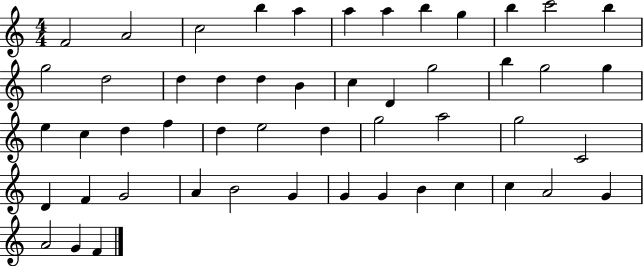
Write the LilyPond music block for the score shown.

{
  \clef treble
  \numericTimeSignature
  \time 4/4
  \key c \major
  f'2 a'2 | c''2 b''4 a''4 | a''4 a''4 b''4 g''4 | b''4 c'''2 b''4 | \break g''2 d''2 | d''4 d''4 d''4 b'4 | c''4 d'4 g''2 | b''4 g''2 g''4 | \break e''4 c''4 d''4 f''4 | d''4 e''2 d''4 | g''2 a''2 | g''2 c'2 | \break d'4 f'4 g'2 | a'4 b'2 g'4 | g'4 g'4 b'4 c''4 | c''4 a'2 g'4 | \break a'2 g'4 f'4 | \bar "|."
}